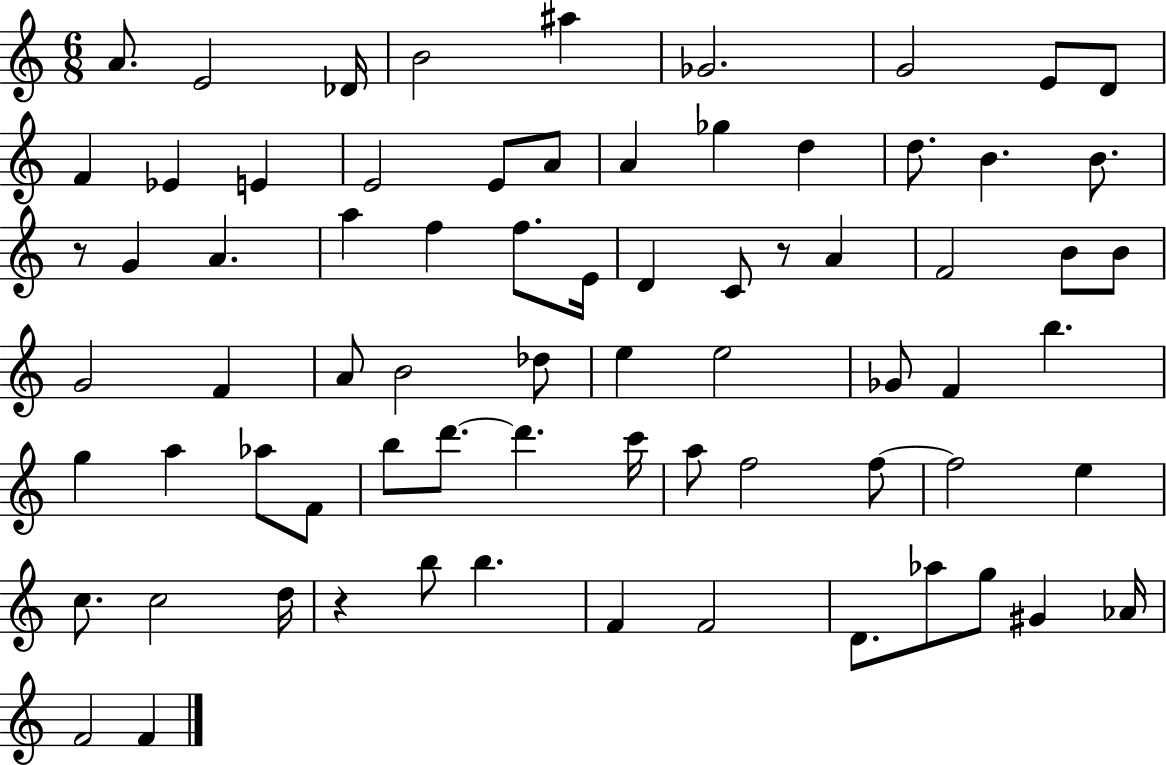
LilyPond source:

{
  \clef treble
  \numericTimeSignature
  \time 6/8
  \key c \major
  a'8. e'2 des'16 | b'2 ais''4 | ges'2. | g'2 e'8 d'8 | \break f'4 ees'4 e'4 | e'2 e'8 a'8 | a'4 ges''4 d''4 | d''8. b'4. b'8. | \break r8 g'4 a'4. | a''4 f''4 f''8. e'16 | d'4 c'8 r8 a'4 | f'2 b'8 b'8 | \break g'2 f'4 | a'8 b'2 des''8 | e''4 e''2 | ges'8 f'4 b''4. | \break g''4 a''4 aes''8 f'8 | b''8 d'''8.~ d'''4. c'''16 | a''8 f''2 f''8~ | f''2 e''4 | \break c''8. c''2 d''16 | r4 b''8 b''4. | f'4 f'2 | d'8. aes''8 g''8 gis'4 aes'16 | \break f'2 f'4 | \bar "|."
}